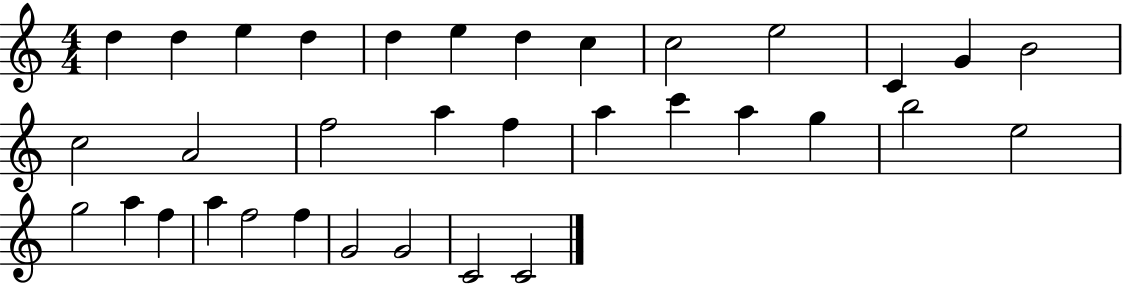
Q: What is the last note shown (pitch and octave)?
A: C4